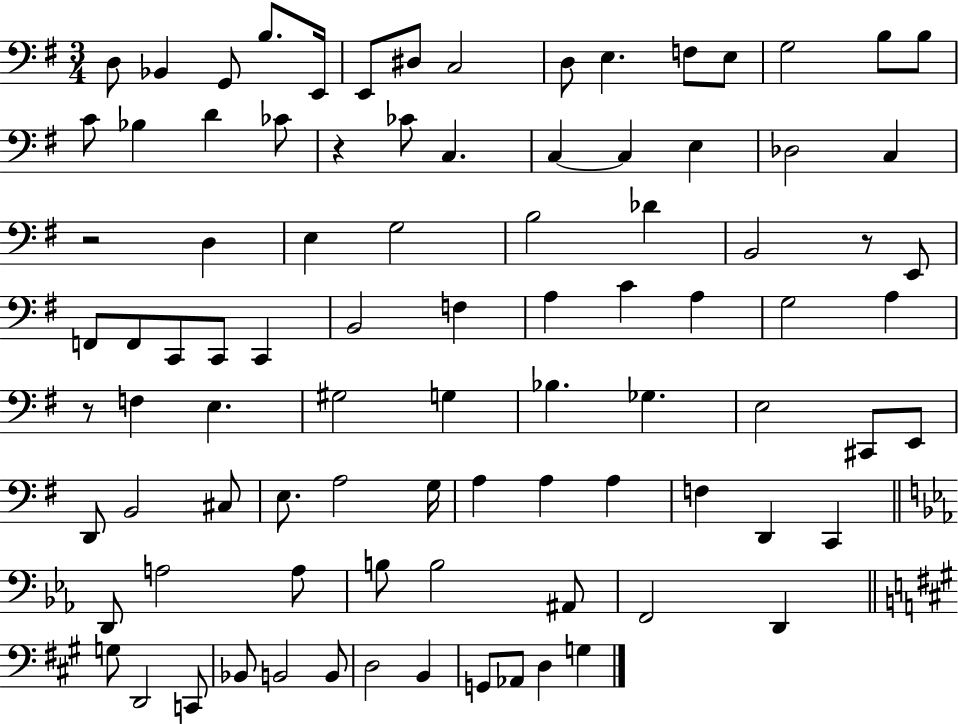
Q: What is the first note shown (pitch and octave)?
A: D3